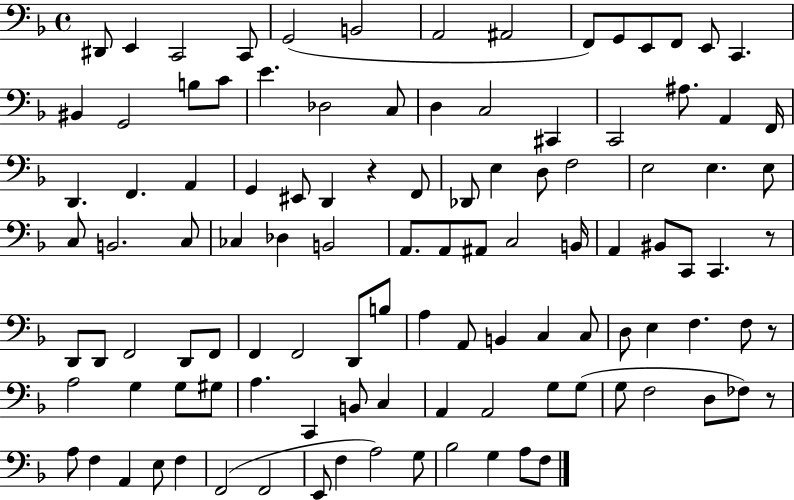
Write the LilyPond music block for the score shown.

{
  \clef bass
  \time 4/4
  \defaultTimeSignature
  \key f \major
  dis,8 e,4 c,2 c,8 | g,2( b,2 | a,2 ais,2 | f,8) g,8 e,8 f,8 e,8 c,4. | \break bis,4 g,2 b8 c'8 | e'4. des2 c8 | d4 c2 cis,4 | c,2 ais8. a,4 f,16 | \break d,4. f,4. a,4 | g,4 eis,8 d,4 r4 f,8 | des,8 e4 d8 f2 | e2 e4. e8 | \break c8 b,2. c8 | ces4 des4 b,2 | a,8. a,8 ais,8 c2 b,16 | a,4 bis,8 c,8 c,4. r8 | \break d,8 d,8 f,2 d,8 f,8 | f,4 f,2 d,8 b8 | a4 a,8 b,4 c4 c8 | d8 e4 f4. f8 r8 | \break a2 g4 g8 gis8 | a4. c,4 b,8 c4 | a,4 a,2 g8 g8( | g8 f2 d8 fes8) r8 | \break a8 f4 a,4 e8 f4 | f,2( f,2 | e,8 f4 a2) g8 | bes2 g4 a8 f8 | \break \bar "|."
}